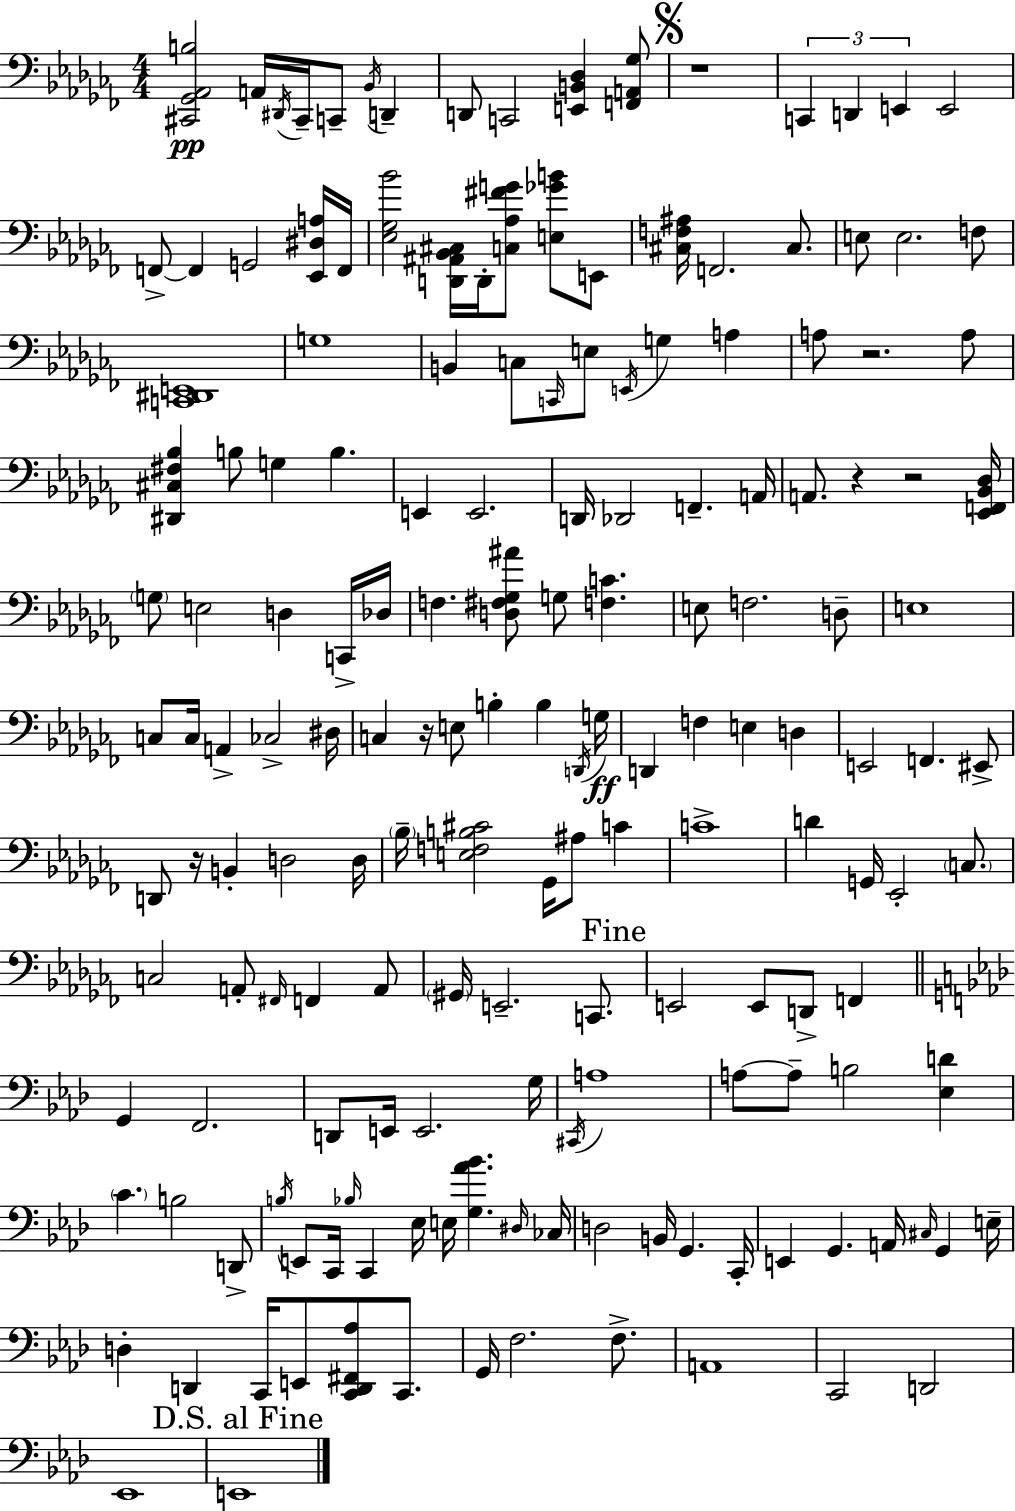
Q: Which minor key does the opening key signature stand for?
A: Ab minor